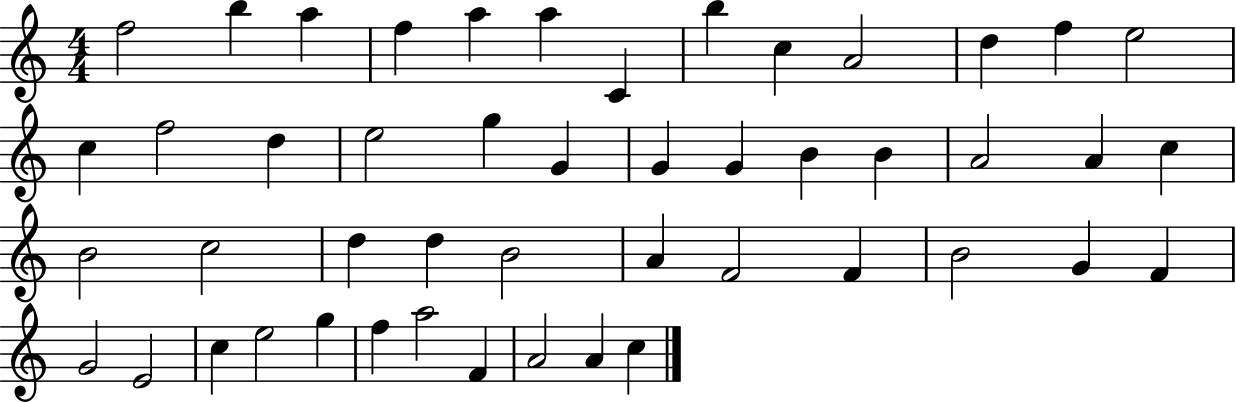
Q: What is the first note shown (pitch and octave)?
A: F5